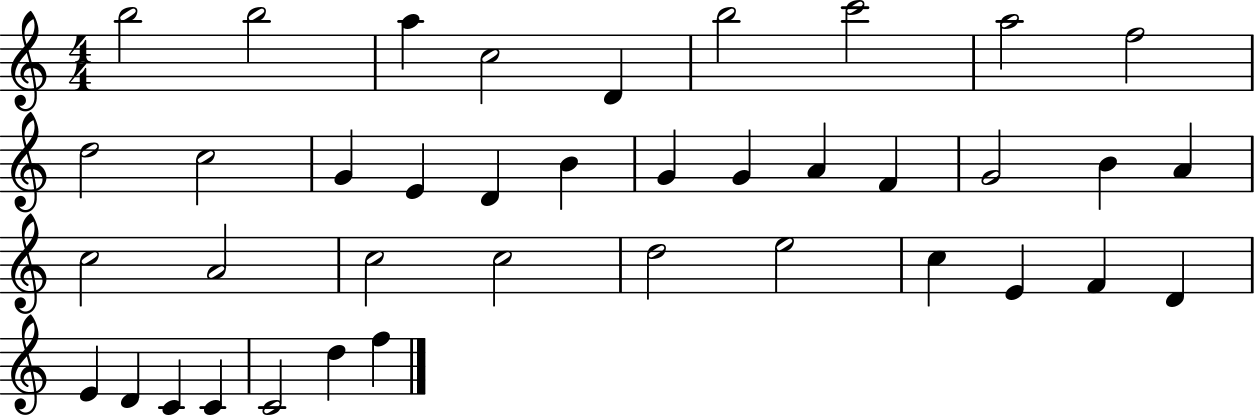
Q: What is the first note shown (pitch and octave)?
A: B5